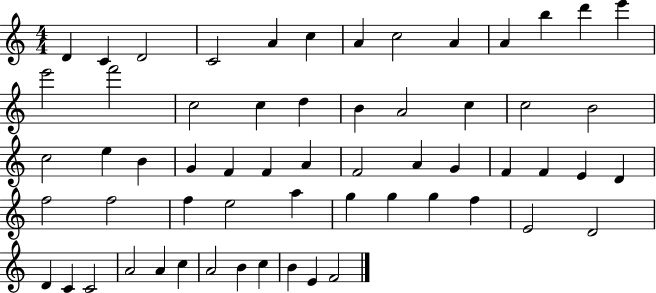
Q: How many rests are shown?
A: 0